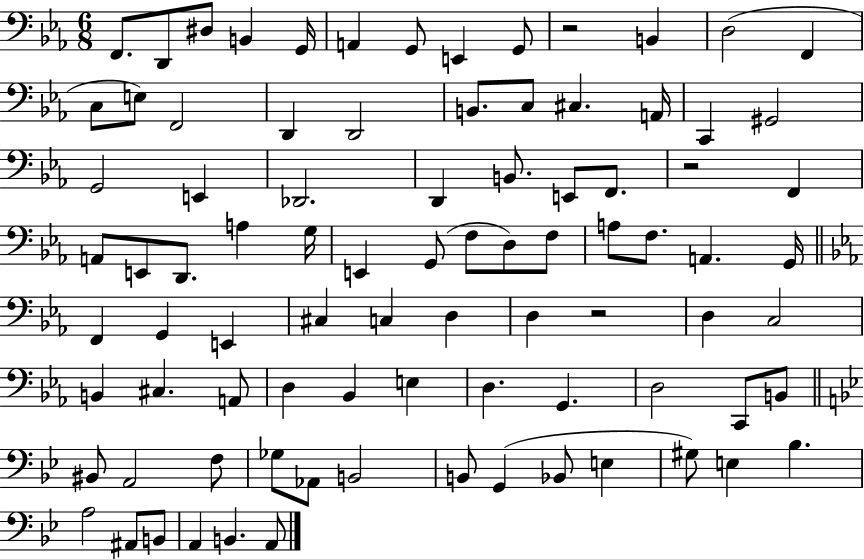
F2/e. D2/e D#3/e B2/q G2/s A2/q G2/e E2/q G2/e R/h B2/q D3/h F2/q C3/e E3/e F2/h D2/q D2/h B2/e. C3/e C#3/q. A2/s C2/q G#2/h G2/h E2/q Db2/h. D2/q B2/e. E2/e F2/e. R/h F2/q A2/e E2/e D2/e. A3/q G3/s E2/q G2/e F3/e D3/e F3/e A3/e F3/e. A2/q. G2/s F2/q G2/q E2/q C#3/q C3/q D3/q D3/q R/h D3/q C3/h B2/q C#3/q. A2/e D3/q Bb2/q E3/q D3/q. G2/q. D3/h C2/e B2/e B#2/e A2/h F3/e Gb3/e Ab2/e B2/h B2/e G2/q Bb2/e E3/q G#3/e E3/q Bb3/q. A3/h A#2/e B2/e A2/q B2/q. A2/e